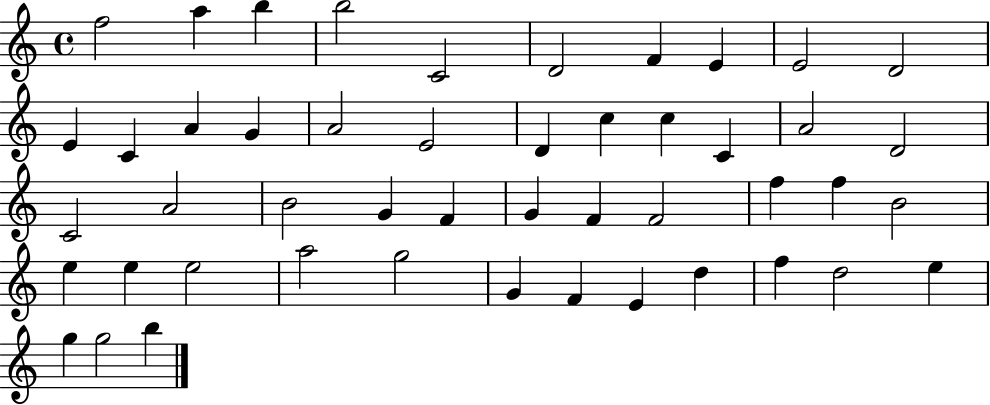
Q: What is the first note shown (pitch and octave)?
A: F5